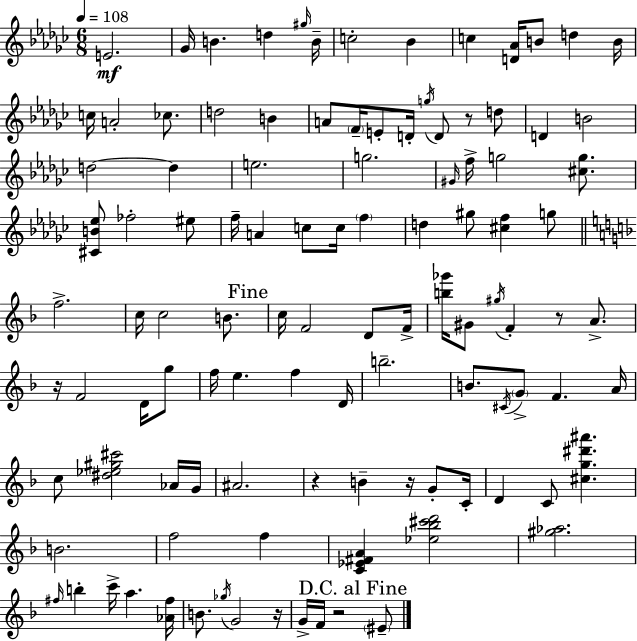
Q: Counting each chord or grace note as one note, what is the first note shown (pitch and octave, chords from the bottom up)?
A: E4